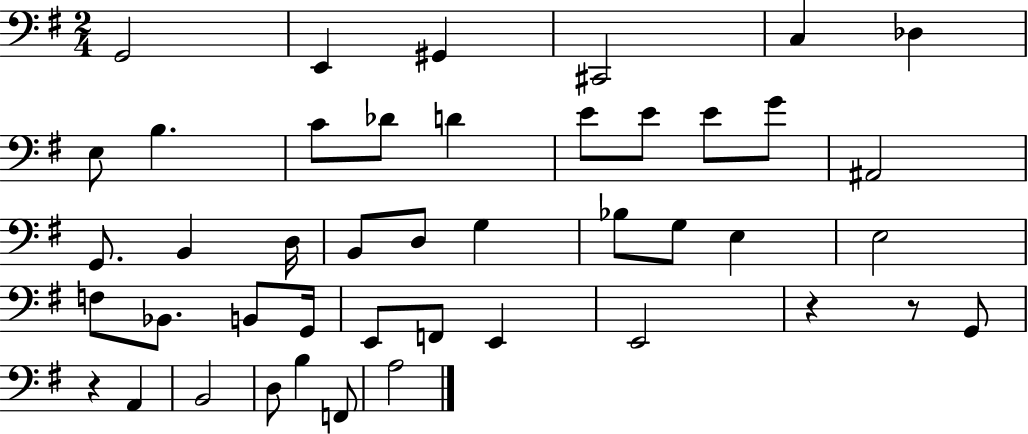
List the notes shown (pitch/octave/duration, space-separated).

G2/h E2/q G#2/q C#2/h C3/q Db3/q E3/e B3/q. C4/e Db4/e D4/q E4/e E4/e E4/e G4/e A#2/h G2/e. B2/q D3/s B2/e D3/e G3/q Bb3/e G3/e E3/q E3/h F3/e Bb2/e. B2/e G2/s E2/e F2/e E2/q E2/h R/q R/e G2/e R/q A2/q B2/h D3/e B3/q F2/e A3/h